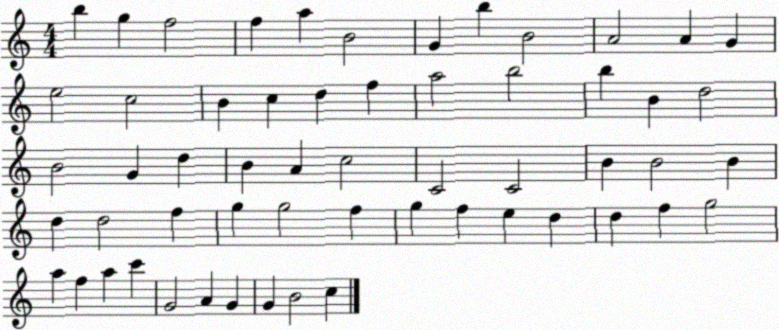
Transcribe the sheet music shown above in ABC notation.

X:1
T:
M:4/4
L:1/8
K:C
b2 g2 f4 | f2 a2 B4 | G2 b2 B4 | A4 A2 G2 |
e4 c4 | B2 c2 d2 f2 | a4 b4 | b2 B2 d4 |
B4 G2 d2 | B2 A2 c4 | C4 C4 | B2 B4 B2 |
d2 d4 f2 | g2 g4 f2 | g2 f2 e2 d2 | d2 f2 g4 |
a2 f2 a2 c'2 | G4 A2 G2 | G2 B4 c2 |]